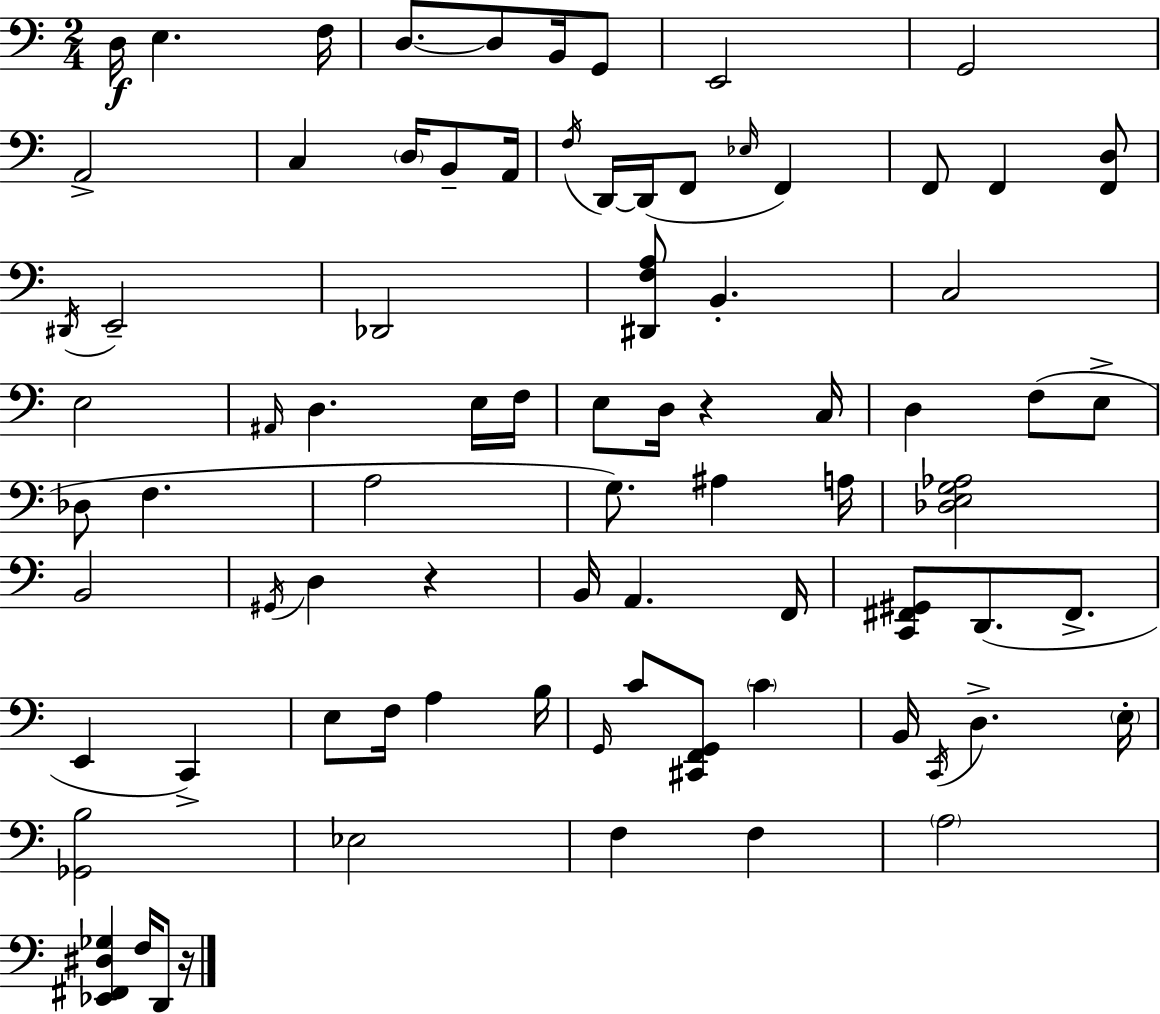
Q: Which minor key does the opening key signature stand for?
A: A minor